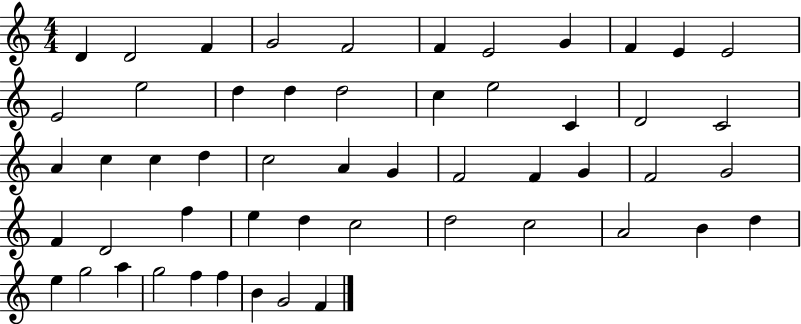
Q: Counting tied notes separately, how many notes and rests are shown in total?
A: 53